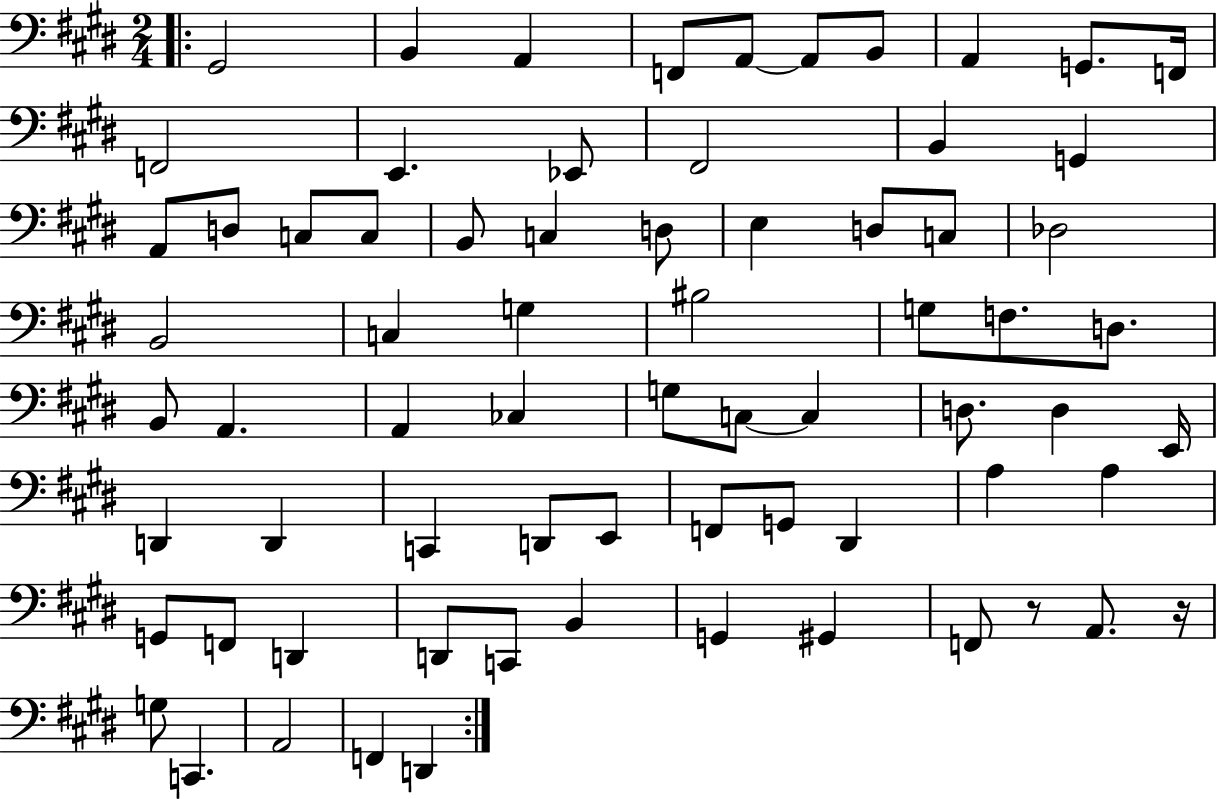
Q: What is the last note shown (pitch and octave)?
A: D2